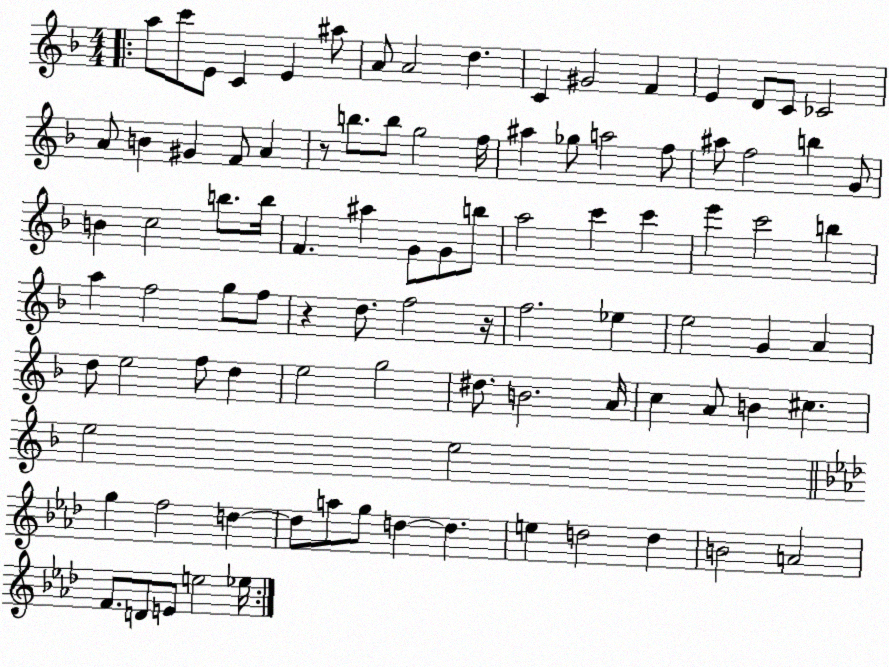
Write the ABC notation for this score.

X:1
T:
M:4/4
L:1/8
K:F
|: a c' E C2 E2 ^a | A A4 d3 | C2 ^G4 F2 | E2 D C _C4 |
A =B2 ^G2 F A2 | z =b3/2 =b g4 f/2 | ^a2 _g =a4 f | ^a f4 =b2 G |
=B2 c4 =b3/2 =b/2 | F3 ^a2 G G =b | a4 c'2 c'2 | e'2 c'4 =b2 |
a2 f4 g f | z2 d3/2 f4 z/2 | f6 _e2 | e4 G2 A2 |
d e4 f d2 | e4 g4 | ^d3/2 =B6 A/2 | c2 A =B2 ^c3 |
e4 e4 ||
K:Fm
g2 f4 =d2- | =d =a g =d2- =d3 | =e2 =d4 =d2 | =B4 =A4 |
F3/2 =D =E =e4 _e/2 :|